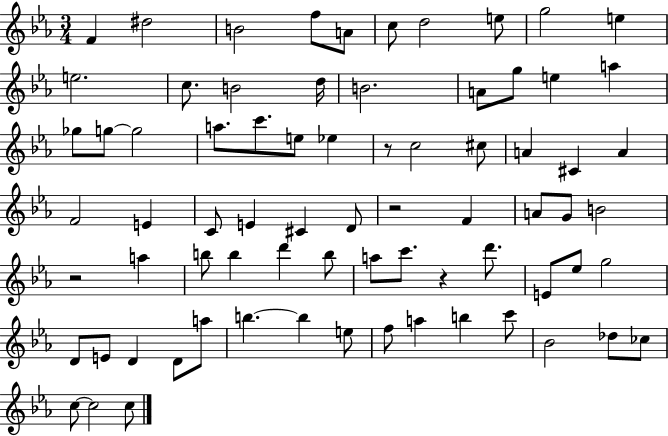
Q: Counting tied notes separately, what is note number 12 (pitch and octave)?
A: C5